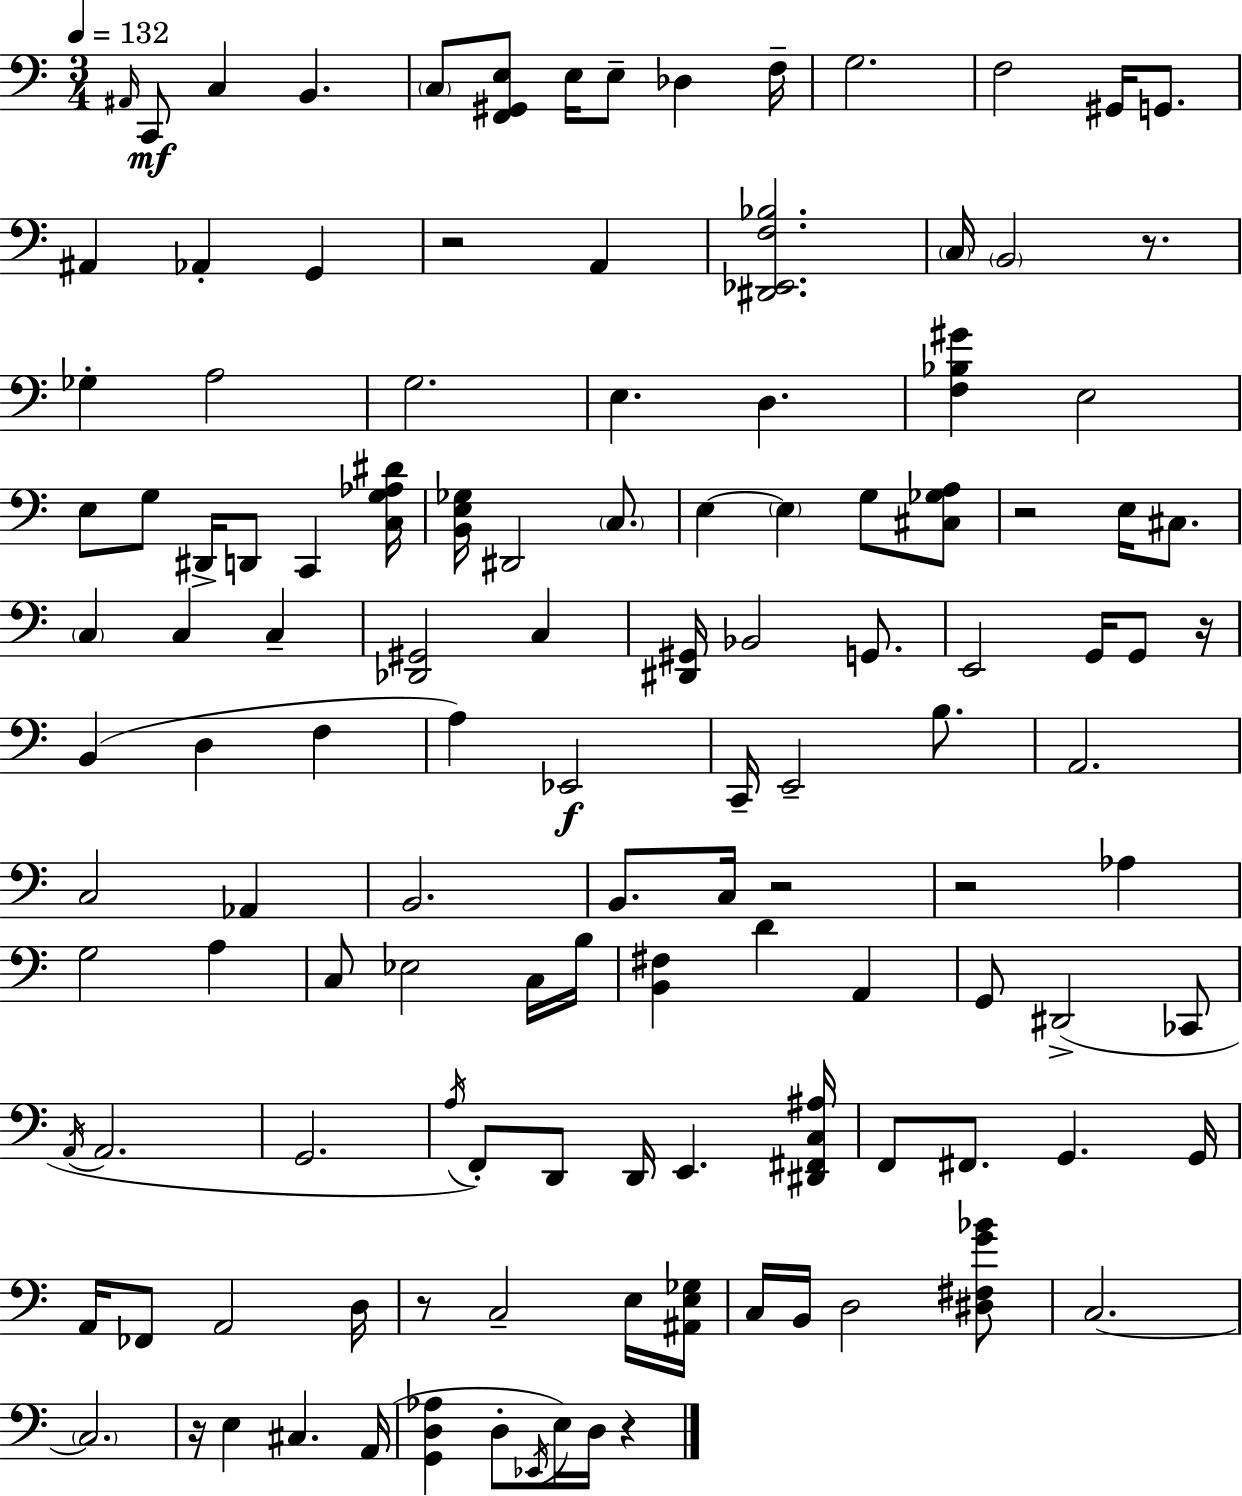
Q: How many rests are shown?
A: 9